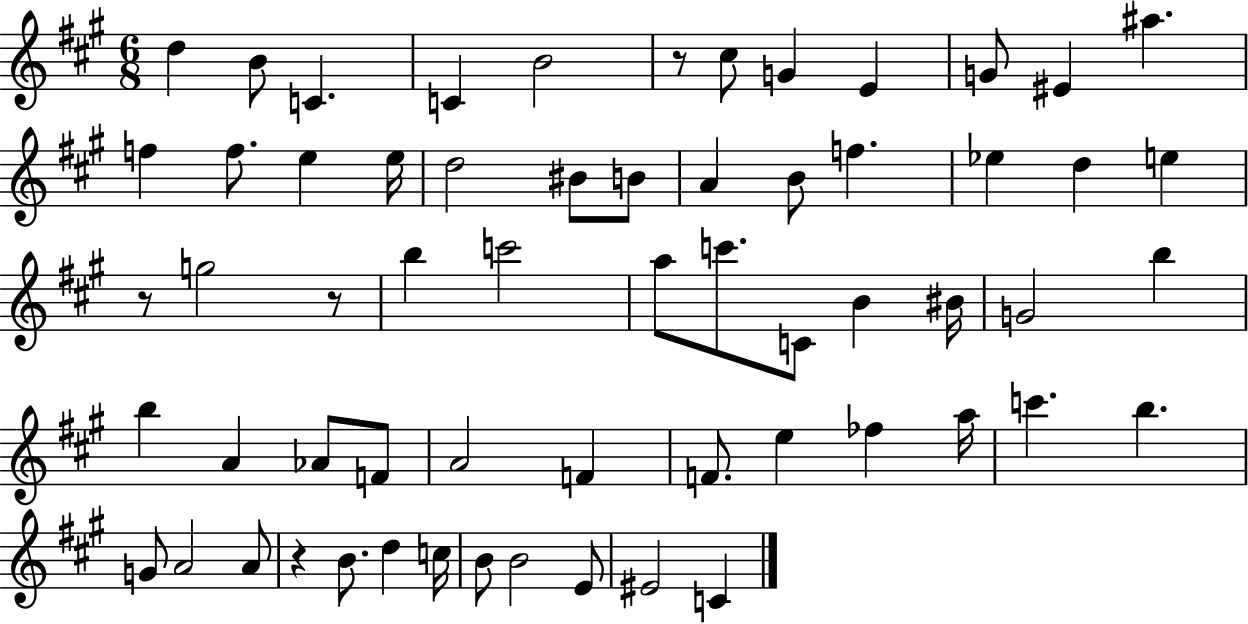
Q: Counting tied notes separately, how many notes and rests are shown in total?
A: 61